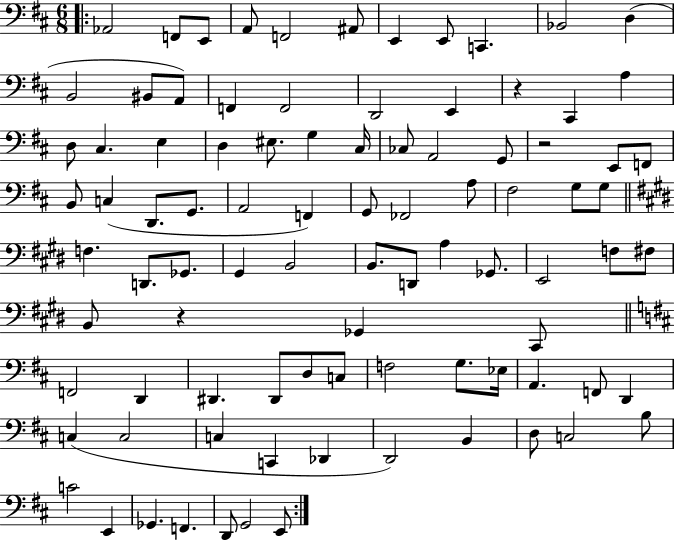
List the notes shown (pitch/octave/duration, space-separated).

Ab2/h F2/e E2/e A2/e F2/h A#2/e E2/q E2/e C2/q. Bb2/h D3/q B2/h B#2/e A2/e F2/q F2/h D2/h E2/q R/q C#2/q A3/q D3/e C#3/q. E3/q D3/q E#3/e. G3/q C#3/s Cb3/e A2/h G2/e R/h E2/e F2/e B2/e C3/q D2/e. G2/e. A2/h F2/q G2/e Fb2/h A3/e F#3/h G3/e G3/e F3/q. D2/e. Gb2/e. G#2/q B2/h B2/e. D2/e A3/q Gb2/e. E2/h F3/e F#3/e B2/e R/q Gb2/q C#2/e F2/h D2/q D#2/q. D#2/e D3/e C3/e F3/h G3/e. Eb3/s A2/q. F2/e D2/q C3/q C3/h C3/q C2/q Db2/q D2/h B2/q D3/e C3/h B3/e C4/h E2/q Gb2/q. F2/q. D2/e G2/h E2/e